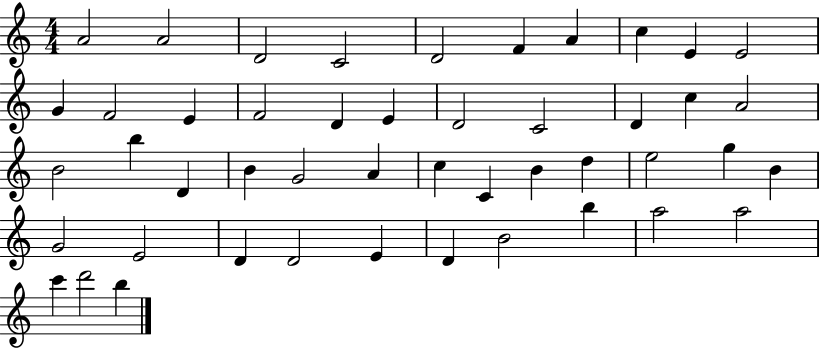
{
  \clef treble
  \numericTimeSignature
  \time 4/4
  \key c \major
  a'2 a'2 | d'2 c'2 | d'2 f'4 a'4 | c''4 e'4 e'2 | \break g'4 f'2 e'4 | f'2 d'4 e'4 | d'2 c'2 | d'4 c''4 a'2 | \break b'2 b''4 d'4 | b'4 g'2 a'4 | c''4 c'4 b'4 d''4 | e''2 g''4 b'4 | \break g'2 e'2 | d'4 d'2 e'4 | d'4 b'2 b''4 | a''2 a''2 | \break c'''4 d'''2 b''4 | \bar "|."
}